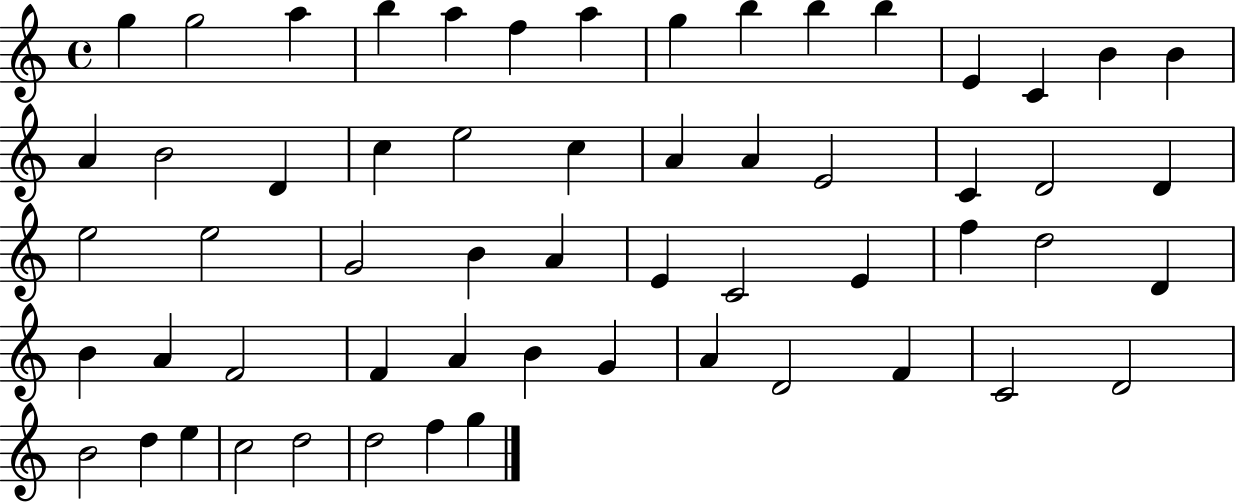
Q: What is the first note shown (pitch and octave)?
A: G5